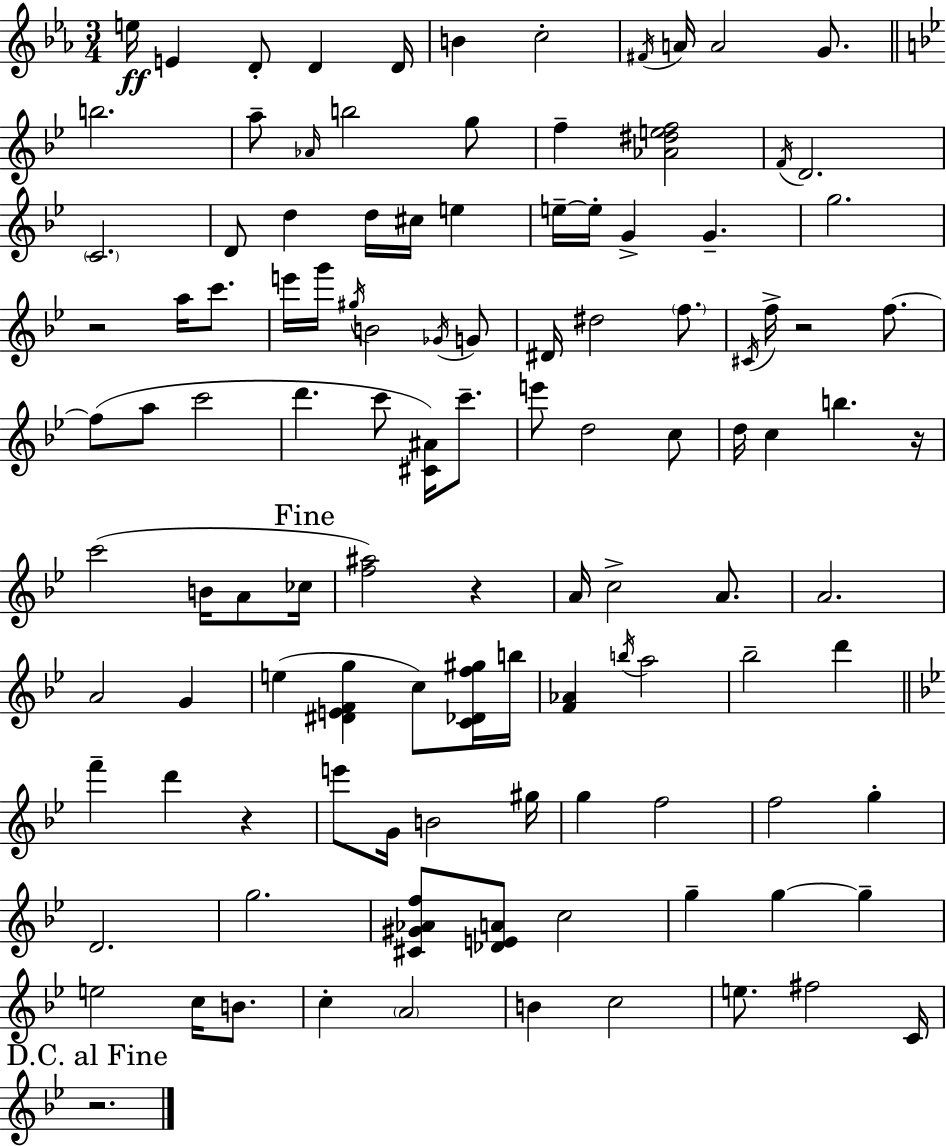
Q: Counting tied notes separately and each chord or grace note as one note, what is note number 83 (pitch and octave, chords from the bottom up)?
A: G4